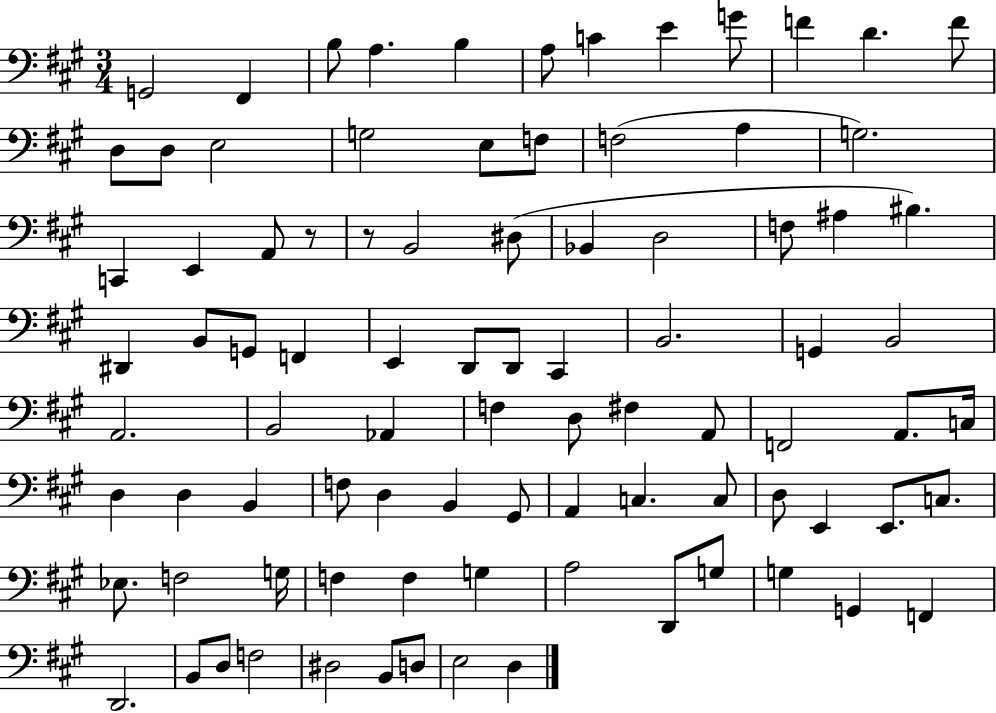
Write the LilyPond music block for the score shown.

{
  \clef bass
  \numericTimeSignature
  \time 3/4
  \key a \major
  g,2 fis,4 | b8 a4. b4 | a8 c'4 e'4 g'8 | f'4 d'4. f'8 | \break d8 d8 e2 | g2 e8 f8 | f2( a4 | g2.) | \break c,4 e,4 a,8 r8 | r8 b,2 dis8( | bes,4 d2 | f8 ais4 bis4.) | \break dis,4 b,8 g,8 f,4 | e,4 d,8 d,8 cis,4 | b,2. | g,4 b,2 | \break a,2. | b,2 aes,4 | f4 d8 fis4 a,8 | f,2 a,8. c16 | \break d4 d4 b,4 | f8 d4 b,4 gis,8 | a,4 c4. c8 | d8 e,4 e,8. c8. | \break ees8. f2 g16 | f4 f4 g4 | a2 d,8 g8 | g4 g,4 f,4 | \break d,2. | b,8 d8 f2 | dis2 b,8 d8 | e2 d4 | \break \bar "|."
}